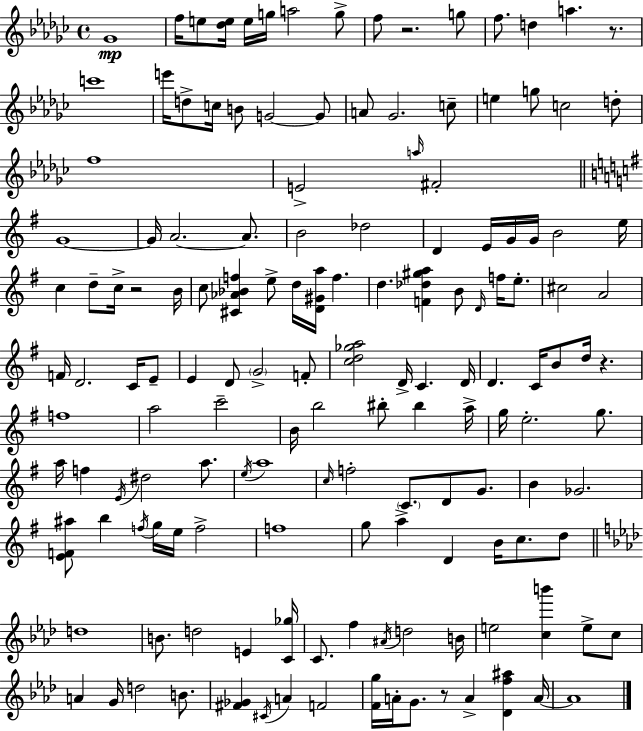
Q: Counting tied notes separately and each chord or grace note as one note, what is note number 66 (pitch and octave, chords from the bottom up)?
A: E4